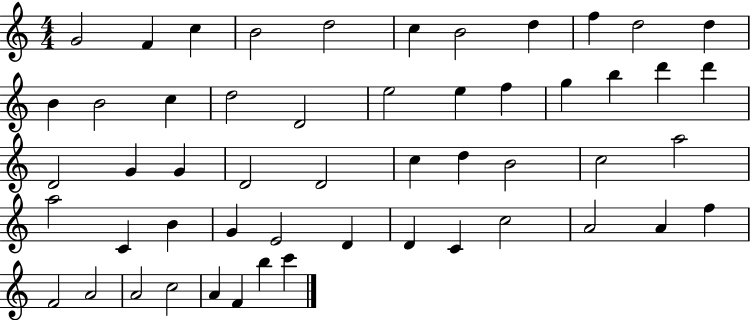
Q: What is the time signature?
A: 4/4